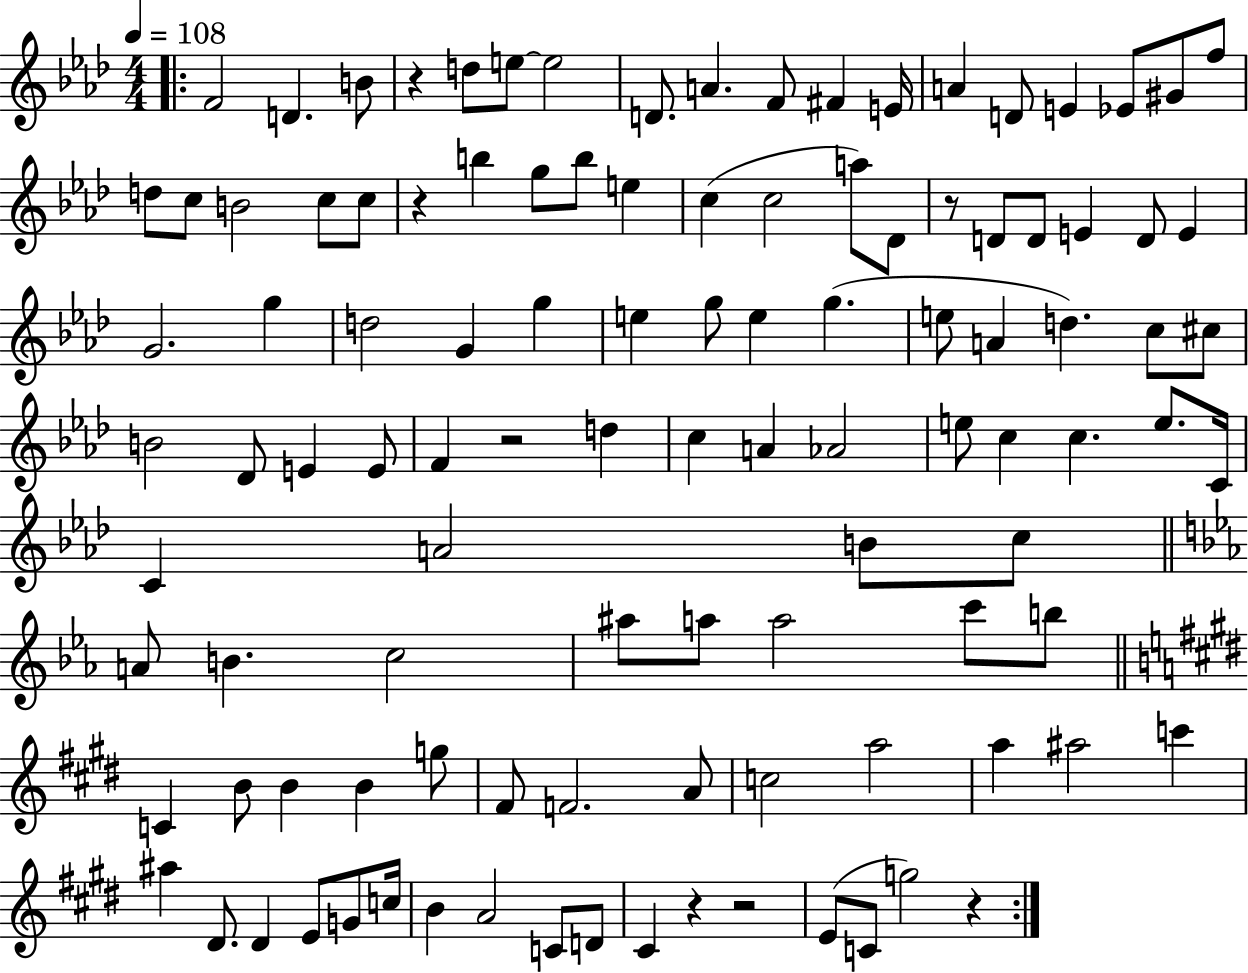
F4/h D4/q. B4/e R/q D5/e E5/e E5/h D4/e. A4/q. F4/e F#4/q E4/s A4/q D4/e E4/q Eb4/e G#4/e F5/e D5/e C5/e B4/h C5/e C5/e R/q B5/q G5/e B5/e E5/q C5/q C5/h A5/e Db4/e R/e D4/e D4/e E4/q D4/e E4/q G4/h. G5/q D5/h G4/q G5/q E5/q G5/e E5/q G5/q. E5/e A4/q D5/q. C5/e C#5/e B4/h Db4/e E4/q E4/e F4/q R/h D5/q C5/q A4/q Ab4/h E5/e C5/q C5/q. E5/e. C4/s C4/q A4/h B4/e C5/e A4/e B4/q. C5/h A#5/e A5/e A5/h C6/e B5/e C4/q B4/e B4/q B4/q G5/e F#4/e F4/h. A4/e C5/h A5/h A5/q A#5/h C6/q A#5/q D#4/e. D#4/q E4/e G4/e C5/s B4/q A4/h C4/e D4/e C#4/q R/q R/h E4/e C4/e G5/h R/q